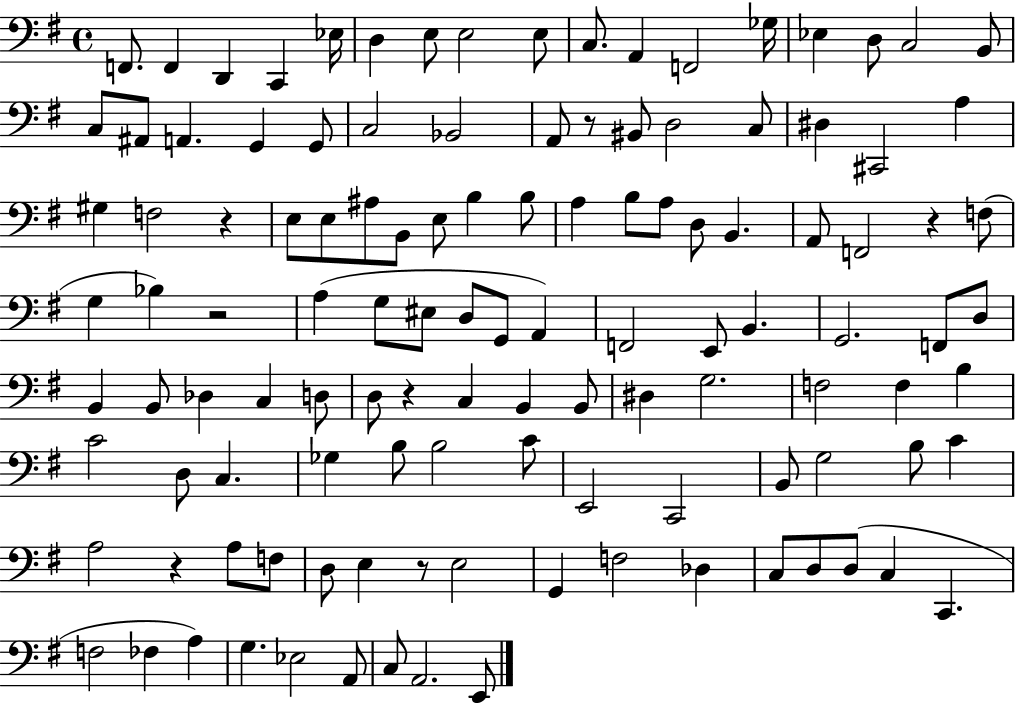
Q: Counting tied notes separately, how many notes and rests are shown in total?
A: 119